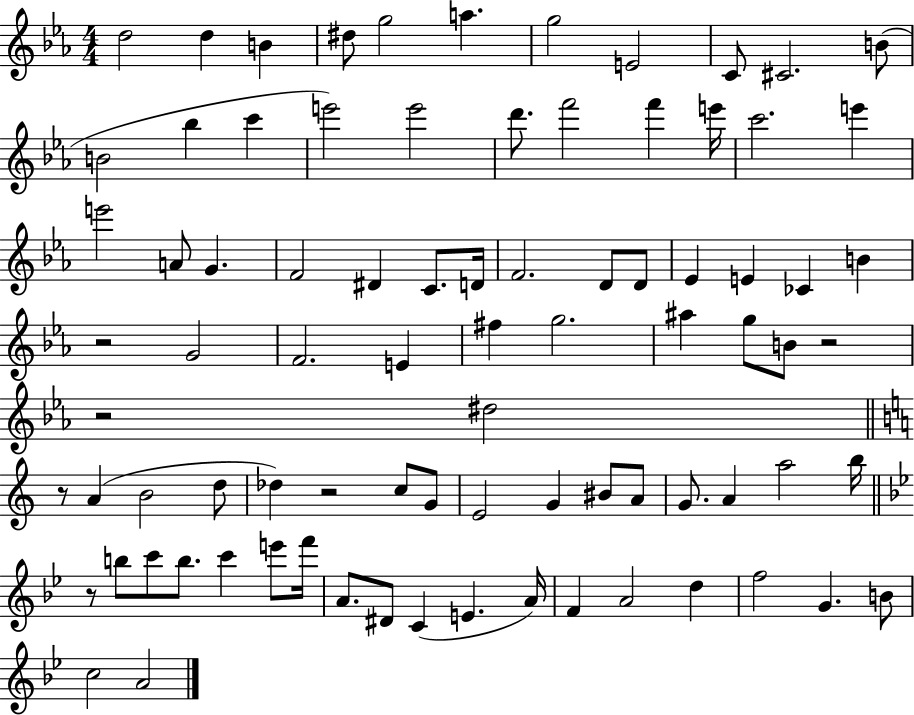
D5/h D5/q B4/q D#5/e G5/h A5/q. G5/h E4/h C4/e C#4/h. B4/e B4/h Bb5/q C6/q E6/h E6/h D6/e. F6/h F6/q E6/s C6/h. E6/q E6/h A4/e G4/q. F4/h D#4/q C4/e. D4/s F4/h. D4/e D4/e Eb4/q E4/q Cb4/q B4/q R/h G4/h F4/h. E4/q F#5/q G5/h. A#5/q G5/e B4/e R/h R/h D#5/h R/e A4/q B4/h D5/e Db5/q R/h C5/e G4/e E4/h G4/q B#4/e A4/e G4/e. A4/q A5/h B5/s R/e B5/e C6/e B5/e. C6/q E6/e F6/s A4/e. D#4/e C4/q E4/q. A4/s F4/q A4/h D5/q F5/h G4/q. B4/e C5/h A4/h